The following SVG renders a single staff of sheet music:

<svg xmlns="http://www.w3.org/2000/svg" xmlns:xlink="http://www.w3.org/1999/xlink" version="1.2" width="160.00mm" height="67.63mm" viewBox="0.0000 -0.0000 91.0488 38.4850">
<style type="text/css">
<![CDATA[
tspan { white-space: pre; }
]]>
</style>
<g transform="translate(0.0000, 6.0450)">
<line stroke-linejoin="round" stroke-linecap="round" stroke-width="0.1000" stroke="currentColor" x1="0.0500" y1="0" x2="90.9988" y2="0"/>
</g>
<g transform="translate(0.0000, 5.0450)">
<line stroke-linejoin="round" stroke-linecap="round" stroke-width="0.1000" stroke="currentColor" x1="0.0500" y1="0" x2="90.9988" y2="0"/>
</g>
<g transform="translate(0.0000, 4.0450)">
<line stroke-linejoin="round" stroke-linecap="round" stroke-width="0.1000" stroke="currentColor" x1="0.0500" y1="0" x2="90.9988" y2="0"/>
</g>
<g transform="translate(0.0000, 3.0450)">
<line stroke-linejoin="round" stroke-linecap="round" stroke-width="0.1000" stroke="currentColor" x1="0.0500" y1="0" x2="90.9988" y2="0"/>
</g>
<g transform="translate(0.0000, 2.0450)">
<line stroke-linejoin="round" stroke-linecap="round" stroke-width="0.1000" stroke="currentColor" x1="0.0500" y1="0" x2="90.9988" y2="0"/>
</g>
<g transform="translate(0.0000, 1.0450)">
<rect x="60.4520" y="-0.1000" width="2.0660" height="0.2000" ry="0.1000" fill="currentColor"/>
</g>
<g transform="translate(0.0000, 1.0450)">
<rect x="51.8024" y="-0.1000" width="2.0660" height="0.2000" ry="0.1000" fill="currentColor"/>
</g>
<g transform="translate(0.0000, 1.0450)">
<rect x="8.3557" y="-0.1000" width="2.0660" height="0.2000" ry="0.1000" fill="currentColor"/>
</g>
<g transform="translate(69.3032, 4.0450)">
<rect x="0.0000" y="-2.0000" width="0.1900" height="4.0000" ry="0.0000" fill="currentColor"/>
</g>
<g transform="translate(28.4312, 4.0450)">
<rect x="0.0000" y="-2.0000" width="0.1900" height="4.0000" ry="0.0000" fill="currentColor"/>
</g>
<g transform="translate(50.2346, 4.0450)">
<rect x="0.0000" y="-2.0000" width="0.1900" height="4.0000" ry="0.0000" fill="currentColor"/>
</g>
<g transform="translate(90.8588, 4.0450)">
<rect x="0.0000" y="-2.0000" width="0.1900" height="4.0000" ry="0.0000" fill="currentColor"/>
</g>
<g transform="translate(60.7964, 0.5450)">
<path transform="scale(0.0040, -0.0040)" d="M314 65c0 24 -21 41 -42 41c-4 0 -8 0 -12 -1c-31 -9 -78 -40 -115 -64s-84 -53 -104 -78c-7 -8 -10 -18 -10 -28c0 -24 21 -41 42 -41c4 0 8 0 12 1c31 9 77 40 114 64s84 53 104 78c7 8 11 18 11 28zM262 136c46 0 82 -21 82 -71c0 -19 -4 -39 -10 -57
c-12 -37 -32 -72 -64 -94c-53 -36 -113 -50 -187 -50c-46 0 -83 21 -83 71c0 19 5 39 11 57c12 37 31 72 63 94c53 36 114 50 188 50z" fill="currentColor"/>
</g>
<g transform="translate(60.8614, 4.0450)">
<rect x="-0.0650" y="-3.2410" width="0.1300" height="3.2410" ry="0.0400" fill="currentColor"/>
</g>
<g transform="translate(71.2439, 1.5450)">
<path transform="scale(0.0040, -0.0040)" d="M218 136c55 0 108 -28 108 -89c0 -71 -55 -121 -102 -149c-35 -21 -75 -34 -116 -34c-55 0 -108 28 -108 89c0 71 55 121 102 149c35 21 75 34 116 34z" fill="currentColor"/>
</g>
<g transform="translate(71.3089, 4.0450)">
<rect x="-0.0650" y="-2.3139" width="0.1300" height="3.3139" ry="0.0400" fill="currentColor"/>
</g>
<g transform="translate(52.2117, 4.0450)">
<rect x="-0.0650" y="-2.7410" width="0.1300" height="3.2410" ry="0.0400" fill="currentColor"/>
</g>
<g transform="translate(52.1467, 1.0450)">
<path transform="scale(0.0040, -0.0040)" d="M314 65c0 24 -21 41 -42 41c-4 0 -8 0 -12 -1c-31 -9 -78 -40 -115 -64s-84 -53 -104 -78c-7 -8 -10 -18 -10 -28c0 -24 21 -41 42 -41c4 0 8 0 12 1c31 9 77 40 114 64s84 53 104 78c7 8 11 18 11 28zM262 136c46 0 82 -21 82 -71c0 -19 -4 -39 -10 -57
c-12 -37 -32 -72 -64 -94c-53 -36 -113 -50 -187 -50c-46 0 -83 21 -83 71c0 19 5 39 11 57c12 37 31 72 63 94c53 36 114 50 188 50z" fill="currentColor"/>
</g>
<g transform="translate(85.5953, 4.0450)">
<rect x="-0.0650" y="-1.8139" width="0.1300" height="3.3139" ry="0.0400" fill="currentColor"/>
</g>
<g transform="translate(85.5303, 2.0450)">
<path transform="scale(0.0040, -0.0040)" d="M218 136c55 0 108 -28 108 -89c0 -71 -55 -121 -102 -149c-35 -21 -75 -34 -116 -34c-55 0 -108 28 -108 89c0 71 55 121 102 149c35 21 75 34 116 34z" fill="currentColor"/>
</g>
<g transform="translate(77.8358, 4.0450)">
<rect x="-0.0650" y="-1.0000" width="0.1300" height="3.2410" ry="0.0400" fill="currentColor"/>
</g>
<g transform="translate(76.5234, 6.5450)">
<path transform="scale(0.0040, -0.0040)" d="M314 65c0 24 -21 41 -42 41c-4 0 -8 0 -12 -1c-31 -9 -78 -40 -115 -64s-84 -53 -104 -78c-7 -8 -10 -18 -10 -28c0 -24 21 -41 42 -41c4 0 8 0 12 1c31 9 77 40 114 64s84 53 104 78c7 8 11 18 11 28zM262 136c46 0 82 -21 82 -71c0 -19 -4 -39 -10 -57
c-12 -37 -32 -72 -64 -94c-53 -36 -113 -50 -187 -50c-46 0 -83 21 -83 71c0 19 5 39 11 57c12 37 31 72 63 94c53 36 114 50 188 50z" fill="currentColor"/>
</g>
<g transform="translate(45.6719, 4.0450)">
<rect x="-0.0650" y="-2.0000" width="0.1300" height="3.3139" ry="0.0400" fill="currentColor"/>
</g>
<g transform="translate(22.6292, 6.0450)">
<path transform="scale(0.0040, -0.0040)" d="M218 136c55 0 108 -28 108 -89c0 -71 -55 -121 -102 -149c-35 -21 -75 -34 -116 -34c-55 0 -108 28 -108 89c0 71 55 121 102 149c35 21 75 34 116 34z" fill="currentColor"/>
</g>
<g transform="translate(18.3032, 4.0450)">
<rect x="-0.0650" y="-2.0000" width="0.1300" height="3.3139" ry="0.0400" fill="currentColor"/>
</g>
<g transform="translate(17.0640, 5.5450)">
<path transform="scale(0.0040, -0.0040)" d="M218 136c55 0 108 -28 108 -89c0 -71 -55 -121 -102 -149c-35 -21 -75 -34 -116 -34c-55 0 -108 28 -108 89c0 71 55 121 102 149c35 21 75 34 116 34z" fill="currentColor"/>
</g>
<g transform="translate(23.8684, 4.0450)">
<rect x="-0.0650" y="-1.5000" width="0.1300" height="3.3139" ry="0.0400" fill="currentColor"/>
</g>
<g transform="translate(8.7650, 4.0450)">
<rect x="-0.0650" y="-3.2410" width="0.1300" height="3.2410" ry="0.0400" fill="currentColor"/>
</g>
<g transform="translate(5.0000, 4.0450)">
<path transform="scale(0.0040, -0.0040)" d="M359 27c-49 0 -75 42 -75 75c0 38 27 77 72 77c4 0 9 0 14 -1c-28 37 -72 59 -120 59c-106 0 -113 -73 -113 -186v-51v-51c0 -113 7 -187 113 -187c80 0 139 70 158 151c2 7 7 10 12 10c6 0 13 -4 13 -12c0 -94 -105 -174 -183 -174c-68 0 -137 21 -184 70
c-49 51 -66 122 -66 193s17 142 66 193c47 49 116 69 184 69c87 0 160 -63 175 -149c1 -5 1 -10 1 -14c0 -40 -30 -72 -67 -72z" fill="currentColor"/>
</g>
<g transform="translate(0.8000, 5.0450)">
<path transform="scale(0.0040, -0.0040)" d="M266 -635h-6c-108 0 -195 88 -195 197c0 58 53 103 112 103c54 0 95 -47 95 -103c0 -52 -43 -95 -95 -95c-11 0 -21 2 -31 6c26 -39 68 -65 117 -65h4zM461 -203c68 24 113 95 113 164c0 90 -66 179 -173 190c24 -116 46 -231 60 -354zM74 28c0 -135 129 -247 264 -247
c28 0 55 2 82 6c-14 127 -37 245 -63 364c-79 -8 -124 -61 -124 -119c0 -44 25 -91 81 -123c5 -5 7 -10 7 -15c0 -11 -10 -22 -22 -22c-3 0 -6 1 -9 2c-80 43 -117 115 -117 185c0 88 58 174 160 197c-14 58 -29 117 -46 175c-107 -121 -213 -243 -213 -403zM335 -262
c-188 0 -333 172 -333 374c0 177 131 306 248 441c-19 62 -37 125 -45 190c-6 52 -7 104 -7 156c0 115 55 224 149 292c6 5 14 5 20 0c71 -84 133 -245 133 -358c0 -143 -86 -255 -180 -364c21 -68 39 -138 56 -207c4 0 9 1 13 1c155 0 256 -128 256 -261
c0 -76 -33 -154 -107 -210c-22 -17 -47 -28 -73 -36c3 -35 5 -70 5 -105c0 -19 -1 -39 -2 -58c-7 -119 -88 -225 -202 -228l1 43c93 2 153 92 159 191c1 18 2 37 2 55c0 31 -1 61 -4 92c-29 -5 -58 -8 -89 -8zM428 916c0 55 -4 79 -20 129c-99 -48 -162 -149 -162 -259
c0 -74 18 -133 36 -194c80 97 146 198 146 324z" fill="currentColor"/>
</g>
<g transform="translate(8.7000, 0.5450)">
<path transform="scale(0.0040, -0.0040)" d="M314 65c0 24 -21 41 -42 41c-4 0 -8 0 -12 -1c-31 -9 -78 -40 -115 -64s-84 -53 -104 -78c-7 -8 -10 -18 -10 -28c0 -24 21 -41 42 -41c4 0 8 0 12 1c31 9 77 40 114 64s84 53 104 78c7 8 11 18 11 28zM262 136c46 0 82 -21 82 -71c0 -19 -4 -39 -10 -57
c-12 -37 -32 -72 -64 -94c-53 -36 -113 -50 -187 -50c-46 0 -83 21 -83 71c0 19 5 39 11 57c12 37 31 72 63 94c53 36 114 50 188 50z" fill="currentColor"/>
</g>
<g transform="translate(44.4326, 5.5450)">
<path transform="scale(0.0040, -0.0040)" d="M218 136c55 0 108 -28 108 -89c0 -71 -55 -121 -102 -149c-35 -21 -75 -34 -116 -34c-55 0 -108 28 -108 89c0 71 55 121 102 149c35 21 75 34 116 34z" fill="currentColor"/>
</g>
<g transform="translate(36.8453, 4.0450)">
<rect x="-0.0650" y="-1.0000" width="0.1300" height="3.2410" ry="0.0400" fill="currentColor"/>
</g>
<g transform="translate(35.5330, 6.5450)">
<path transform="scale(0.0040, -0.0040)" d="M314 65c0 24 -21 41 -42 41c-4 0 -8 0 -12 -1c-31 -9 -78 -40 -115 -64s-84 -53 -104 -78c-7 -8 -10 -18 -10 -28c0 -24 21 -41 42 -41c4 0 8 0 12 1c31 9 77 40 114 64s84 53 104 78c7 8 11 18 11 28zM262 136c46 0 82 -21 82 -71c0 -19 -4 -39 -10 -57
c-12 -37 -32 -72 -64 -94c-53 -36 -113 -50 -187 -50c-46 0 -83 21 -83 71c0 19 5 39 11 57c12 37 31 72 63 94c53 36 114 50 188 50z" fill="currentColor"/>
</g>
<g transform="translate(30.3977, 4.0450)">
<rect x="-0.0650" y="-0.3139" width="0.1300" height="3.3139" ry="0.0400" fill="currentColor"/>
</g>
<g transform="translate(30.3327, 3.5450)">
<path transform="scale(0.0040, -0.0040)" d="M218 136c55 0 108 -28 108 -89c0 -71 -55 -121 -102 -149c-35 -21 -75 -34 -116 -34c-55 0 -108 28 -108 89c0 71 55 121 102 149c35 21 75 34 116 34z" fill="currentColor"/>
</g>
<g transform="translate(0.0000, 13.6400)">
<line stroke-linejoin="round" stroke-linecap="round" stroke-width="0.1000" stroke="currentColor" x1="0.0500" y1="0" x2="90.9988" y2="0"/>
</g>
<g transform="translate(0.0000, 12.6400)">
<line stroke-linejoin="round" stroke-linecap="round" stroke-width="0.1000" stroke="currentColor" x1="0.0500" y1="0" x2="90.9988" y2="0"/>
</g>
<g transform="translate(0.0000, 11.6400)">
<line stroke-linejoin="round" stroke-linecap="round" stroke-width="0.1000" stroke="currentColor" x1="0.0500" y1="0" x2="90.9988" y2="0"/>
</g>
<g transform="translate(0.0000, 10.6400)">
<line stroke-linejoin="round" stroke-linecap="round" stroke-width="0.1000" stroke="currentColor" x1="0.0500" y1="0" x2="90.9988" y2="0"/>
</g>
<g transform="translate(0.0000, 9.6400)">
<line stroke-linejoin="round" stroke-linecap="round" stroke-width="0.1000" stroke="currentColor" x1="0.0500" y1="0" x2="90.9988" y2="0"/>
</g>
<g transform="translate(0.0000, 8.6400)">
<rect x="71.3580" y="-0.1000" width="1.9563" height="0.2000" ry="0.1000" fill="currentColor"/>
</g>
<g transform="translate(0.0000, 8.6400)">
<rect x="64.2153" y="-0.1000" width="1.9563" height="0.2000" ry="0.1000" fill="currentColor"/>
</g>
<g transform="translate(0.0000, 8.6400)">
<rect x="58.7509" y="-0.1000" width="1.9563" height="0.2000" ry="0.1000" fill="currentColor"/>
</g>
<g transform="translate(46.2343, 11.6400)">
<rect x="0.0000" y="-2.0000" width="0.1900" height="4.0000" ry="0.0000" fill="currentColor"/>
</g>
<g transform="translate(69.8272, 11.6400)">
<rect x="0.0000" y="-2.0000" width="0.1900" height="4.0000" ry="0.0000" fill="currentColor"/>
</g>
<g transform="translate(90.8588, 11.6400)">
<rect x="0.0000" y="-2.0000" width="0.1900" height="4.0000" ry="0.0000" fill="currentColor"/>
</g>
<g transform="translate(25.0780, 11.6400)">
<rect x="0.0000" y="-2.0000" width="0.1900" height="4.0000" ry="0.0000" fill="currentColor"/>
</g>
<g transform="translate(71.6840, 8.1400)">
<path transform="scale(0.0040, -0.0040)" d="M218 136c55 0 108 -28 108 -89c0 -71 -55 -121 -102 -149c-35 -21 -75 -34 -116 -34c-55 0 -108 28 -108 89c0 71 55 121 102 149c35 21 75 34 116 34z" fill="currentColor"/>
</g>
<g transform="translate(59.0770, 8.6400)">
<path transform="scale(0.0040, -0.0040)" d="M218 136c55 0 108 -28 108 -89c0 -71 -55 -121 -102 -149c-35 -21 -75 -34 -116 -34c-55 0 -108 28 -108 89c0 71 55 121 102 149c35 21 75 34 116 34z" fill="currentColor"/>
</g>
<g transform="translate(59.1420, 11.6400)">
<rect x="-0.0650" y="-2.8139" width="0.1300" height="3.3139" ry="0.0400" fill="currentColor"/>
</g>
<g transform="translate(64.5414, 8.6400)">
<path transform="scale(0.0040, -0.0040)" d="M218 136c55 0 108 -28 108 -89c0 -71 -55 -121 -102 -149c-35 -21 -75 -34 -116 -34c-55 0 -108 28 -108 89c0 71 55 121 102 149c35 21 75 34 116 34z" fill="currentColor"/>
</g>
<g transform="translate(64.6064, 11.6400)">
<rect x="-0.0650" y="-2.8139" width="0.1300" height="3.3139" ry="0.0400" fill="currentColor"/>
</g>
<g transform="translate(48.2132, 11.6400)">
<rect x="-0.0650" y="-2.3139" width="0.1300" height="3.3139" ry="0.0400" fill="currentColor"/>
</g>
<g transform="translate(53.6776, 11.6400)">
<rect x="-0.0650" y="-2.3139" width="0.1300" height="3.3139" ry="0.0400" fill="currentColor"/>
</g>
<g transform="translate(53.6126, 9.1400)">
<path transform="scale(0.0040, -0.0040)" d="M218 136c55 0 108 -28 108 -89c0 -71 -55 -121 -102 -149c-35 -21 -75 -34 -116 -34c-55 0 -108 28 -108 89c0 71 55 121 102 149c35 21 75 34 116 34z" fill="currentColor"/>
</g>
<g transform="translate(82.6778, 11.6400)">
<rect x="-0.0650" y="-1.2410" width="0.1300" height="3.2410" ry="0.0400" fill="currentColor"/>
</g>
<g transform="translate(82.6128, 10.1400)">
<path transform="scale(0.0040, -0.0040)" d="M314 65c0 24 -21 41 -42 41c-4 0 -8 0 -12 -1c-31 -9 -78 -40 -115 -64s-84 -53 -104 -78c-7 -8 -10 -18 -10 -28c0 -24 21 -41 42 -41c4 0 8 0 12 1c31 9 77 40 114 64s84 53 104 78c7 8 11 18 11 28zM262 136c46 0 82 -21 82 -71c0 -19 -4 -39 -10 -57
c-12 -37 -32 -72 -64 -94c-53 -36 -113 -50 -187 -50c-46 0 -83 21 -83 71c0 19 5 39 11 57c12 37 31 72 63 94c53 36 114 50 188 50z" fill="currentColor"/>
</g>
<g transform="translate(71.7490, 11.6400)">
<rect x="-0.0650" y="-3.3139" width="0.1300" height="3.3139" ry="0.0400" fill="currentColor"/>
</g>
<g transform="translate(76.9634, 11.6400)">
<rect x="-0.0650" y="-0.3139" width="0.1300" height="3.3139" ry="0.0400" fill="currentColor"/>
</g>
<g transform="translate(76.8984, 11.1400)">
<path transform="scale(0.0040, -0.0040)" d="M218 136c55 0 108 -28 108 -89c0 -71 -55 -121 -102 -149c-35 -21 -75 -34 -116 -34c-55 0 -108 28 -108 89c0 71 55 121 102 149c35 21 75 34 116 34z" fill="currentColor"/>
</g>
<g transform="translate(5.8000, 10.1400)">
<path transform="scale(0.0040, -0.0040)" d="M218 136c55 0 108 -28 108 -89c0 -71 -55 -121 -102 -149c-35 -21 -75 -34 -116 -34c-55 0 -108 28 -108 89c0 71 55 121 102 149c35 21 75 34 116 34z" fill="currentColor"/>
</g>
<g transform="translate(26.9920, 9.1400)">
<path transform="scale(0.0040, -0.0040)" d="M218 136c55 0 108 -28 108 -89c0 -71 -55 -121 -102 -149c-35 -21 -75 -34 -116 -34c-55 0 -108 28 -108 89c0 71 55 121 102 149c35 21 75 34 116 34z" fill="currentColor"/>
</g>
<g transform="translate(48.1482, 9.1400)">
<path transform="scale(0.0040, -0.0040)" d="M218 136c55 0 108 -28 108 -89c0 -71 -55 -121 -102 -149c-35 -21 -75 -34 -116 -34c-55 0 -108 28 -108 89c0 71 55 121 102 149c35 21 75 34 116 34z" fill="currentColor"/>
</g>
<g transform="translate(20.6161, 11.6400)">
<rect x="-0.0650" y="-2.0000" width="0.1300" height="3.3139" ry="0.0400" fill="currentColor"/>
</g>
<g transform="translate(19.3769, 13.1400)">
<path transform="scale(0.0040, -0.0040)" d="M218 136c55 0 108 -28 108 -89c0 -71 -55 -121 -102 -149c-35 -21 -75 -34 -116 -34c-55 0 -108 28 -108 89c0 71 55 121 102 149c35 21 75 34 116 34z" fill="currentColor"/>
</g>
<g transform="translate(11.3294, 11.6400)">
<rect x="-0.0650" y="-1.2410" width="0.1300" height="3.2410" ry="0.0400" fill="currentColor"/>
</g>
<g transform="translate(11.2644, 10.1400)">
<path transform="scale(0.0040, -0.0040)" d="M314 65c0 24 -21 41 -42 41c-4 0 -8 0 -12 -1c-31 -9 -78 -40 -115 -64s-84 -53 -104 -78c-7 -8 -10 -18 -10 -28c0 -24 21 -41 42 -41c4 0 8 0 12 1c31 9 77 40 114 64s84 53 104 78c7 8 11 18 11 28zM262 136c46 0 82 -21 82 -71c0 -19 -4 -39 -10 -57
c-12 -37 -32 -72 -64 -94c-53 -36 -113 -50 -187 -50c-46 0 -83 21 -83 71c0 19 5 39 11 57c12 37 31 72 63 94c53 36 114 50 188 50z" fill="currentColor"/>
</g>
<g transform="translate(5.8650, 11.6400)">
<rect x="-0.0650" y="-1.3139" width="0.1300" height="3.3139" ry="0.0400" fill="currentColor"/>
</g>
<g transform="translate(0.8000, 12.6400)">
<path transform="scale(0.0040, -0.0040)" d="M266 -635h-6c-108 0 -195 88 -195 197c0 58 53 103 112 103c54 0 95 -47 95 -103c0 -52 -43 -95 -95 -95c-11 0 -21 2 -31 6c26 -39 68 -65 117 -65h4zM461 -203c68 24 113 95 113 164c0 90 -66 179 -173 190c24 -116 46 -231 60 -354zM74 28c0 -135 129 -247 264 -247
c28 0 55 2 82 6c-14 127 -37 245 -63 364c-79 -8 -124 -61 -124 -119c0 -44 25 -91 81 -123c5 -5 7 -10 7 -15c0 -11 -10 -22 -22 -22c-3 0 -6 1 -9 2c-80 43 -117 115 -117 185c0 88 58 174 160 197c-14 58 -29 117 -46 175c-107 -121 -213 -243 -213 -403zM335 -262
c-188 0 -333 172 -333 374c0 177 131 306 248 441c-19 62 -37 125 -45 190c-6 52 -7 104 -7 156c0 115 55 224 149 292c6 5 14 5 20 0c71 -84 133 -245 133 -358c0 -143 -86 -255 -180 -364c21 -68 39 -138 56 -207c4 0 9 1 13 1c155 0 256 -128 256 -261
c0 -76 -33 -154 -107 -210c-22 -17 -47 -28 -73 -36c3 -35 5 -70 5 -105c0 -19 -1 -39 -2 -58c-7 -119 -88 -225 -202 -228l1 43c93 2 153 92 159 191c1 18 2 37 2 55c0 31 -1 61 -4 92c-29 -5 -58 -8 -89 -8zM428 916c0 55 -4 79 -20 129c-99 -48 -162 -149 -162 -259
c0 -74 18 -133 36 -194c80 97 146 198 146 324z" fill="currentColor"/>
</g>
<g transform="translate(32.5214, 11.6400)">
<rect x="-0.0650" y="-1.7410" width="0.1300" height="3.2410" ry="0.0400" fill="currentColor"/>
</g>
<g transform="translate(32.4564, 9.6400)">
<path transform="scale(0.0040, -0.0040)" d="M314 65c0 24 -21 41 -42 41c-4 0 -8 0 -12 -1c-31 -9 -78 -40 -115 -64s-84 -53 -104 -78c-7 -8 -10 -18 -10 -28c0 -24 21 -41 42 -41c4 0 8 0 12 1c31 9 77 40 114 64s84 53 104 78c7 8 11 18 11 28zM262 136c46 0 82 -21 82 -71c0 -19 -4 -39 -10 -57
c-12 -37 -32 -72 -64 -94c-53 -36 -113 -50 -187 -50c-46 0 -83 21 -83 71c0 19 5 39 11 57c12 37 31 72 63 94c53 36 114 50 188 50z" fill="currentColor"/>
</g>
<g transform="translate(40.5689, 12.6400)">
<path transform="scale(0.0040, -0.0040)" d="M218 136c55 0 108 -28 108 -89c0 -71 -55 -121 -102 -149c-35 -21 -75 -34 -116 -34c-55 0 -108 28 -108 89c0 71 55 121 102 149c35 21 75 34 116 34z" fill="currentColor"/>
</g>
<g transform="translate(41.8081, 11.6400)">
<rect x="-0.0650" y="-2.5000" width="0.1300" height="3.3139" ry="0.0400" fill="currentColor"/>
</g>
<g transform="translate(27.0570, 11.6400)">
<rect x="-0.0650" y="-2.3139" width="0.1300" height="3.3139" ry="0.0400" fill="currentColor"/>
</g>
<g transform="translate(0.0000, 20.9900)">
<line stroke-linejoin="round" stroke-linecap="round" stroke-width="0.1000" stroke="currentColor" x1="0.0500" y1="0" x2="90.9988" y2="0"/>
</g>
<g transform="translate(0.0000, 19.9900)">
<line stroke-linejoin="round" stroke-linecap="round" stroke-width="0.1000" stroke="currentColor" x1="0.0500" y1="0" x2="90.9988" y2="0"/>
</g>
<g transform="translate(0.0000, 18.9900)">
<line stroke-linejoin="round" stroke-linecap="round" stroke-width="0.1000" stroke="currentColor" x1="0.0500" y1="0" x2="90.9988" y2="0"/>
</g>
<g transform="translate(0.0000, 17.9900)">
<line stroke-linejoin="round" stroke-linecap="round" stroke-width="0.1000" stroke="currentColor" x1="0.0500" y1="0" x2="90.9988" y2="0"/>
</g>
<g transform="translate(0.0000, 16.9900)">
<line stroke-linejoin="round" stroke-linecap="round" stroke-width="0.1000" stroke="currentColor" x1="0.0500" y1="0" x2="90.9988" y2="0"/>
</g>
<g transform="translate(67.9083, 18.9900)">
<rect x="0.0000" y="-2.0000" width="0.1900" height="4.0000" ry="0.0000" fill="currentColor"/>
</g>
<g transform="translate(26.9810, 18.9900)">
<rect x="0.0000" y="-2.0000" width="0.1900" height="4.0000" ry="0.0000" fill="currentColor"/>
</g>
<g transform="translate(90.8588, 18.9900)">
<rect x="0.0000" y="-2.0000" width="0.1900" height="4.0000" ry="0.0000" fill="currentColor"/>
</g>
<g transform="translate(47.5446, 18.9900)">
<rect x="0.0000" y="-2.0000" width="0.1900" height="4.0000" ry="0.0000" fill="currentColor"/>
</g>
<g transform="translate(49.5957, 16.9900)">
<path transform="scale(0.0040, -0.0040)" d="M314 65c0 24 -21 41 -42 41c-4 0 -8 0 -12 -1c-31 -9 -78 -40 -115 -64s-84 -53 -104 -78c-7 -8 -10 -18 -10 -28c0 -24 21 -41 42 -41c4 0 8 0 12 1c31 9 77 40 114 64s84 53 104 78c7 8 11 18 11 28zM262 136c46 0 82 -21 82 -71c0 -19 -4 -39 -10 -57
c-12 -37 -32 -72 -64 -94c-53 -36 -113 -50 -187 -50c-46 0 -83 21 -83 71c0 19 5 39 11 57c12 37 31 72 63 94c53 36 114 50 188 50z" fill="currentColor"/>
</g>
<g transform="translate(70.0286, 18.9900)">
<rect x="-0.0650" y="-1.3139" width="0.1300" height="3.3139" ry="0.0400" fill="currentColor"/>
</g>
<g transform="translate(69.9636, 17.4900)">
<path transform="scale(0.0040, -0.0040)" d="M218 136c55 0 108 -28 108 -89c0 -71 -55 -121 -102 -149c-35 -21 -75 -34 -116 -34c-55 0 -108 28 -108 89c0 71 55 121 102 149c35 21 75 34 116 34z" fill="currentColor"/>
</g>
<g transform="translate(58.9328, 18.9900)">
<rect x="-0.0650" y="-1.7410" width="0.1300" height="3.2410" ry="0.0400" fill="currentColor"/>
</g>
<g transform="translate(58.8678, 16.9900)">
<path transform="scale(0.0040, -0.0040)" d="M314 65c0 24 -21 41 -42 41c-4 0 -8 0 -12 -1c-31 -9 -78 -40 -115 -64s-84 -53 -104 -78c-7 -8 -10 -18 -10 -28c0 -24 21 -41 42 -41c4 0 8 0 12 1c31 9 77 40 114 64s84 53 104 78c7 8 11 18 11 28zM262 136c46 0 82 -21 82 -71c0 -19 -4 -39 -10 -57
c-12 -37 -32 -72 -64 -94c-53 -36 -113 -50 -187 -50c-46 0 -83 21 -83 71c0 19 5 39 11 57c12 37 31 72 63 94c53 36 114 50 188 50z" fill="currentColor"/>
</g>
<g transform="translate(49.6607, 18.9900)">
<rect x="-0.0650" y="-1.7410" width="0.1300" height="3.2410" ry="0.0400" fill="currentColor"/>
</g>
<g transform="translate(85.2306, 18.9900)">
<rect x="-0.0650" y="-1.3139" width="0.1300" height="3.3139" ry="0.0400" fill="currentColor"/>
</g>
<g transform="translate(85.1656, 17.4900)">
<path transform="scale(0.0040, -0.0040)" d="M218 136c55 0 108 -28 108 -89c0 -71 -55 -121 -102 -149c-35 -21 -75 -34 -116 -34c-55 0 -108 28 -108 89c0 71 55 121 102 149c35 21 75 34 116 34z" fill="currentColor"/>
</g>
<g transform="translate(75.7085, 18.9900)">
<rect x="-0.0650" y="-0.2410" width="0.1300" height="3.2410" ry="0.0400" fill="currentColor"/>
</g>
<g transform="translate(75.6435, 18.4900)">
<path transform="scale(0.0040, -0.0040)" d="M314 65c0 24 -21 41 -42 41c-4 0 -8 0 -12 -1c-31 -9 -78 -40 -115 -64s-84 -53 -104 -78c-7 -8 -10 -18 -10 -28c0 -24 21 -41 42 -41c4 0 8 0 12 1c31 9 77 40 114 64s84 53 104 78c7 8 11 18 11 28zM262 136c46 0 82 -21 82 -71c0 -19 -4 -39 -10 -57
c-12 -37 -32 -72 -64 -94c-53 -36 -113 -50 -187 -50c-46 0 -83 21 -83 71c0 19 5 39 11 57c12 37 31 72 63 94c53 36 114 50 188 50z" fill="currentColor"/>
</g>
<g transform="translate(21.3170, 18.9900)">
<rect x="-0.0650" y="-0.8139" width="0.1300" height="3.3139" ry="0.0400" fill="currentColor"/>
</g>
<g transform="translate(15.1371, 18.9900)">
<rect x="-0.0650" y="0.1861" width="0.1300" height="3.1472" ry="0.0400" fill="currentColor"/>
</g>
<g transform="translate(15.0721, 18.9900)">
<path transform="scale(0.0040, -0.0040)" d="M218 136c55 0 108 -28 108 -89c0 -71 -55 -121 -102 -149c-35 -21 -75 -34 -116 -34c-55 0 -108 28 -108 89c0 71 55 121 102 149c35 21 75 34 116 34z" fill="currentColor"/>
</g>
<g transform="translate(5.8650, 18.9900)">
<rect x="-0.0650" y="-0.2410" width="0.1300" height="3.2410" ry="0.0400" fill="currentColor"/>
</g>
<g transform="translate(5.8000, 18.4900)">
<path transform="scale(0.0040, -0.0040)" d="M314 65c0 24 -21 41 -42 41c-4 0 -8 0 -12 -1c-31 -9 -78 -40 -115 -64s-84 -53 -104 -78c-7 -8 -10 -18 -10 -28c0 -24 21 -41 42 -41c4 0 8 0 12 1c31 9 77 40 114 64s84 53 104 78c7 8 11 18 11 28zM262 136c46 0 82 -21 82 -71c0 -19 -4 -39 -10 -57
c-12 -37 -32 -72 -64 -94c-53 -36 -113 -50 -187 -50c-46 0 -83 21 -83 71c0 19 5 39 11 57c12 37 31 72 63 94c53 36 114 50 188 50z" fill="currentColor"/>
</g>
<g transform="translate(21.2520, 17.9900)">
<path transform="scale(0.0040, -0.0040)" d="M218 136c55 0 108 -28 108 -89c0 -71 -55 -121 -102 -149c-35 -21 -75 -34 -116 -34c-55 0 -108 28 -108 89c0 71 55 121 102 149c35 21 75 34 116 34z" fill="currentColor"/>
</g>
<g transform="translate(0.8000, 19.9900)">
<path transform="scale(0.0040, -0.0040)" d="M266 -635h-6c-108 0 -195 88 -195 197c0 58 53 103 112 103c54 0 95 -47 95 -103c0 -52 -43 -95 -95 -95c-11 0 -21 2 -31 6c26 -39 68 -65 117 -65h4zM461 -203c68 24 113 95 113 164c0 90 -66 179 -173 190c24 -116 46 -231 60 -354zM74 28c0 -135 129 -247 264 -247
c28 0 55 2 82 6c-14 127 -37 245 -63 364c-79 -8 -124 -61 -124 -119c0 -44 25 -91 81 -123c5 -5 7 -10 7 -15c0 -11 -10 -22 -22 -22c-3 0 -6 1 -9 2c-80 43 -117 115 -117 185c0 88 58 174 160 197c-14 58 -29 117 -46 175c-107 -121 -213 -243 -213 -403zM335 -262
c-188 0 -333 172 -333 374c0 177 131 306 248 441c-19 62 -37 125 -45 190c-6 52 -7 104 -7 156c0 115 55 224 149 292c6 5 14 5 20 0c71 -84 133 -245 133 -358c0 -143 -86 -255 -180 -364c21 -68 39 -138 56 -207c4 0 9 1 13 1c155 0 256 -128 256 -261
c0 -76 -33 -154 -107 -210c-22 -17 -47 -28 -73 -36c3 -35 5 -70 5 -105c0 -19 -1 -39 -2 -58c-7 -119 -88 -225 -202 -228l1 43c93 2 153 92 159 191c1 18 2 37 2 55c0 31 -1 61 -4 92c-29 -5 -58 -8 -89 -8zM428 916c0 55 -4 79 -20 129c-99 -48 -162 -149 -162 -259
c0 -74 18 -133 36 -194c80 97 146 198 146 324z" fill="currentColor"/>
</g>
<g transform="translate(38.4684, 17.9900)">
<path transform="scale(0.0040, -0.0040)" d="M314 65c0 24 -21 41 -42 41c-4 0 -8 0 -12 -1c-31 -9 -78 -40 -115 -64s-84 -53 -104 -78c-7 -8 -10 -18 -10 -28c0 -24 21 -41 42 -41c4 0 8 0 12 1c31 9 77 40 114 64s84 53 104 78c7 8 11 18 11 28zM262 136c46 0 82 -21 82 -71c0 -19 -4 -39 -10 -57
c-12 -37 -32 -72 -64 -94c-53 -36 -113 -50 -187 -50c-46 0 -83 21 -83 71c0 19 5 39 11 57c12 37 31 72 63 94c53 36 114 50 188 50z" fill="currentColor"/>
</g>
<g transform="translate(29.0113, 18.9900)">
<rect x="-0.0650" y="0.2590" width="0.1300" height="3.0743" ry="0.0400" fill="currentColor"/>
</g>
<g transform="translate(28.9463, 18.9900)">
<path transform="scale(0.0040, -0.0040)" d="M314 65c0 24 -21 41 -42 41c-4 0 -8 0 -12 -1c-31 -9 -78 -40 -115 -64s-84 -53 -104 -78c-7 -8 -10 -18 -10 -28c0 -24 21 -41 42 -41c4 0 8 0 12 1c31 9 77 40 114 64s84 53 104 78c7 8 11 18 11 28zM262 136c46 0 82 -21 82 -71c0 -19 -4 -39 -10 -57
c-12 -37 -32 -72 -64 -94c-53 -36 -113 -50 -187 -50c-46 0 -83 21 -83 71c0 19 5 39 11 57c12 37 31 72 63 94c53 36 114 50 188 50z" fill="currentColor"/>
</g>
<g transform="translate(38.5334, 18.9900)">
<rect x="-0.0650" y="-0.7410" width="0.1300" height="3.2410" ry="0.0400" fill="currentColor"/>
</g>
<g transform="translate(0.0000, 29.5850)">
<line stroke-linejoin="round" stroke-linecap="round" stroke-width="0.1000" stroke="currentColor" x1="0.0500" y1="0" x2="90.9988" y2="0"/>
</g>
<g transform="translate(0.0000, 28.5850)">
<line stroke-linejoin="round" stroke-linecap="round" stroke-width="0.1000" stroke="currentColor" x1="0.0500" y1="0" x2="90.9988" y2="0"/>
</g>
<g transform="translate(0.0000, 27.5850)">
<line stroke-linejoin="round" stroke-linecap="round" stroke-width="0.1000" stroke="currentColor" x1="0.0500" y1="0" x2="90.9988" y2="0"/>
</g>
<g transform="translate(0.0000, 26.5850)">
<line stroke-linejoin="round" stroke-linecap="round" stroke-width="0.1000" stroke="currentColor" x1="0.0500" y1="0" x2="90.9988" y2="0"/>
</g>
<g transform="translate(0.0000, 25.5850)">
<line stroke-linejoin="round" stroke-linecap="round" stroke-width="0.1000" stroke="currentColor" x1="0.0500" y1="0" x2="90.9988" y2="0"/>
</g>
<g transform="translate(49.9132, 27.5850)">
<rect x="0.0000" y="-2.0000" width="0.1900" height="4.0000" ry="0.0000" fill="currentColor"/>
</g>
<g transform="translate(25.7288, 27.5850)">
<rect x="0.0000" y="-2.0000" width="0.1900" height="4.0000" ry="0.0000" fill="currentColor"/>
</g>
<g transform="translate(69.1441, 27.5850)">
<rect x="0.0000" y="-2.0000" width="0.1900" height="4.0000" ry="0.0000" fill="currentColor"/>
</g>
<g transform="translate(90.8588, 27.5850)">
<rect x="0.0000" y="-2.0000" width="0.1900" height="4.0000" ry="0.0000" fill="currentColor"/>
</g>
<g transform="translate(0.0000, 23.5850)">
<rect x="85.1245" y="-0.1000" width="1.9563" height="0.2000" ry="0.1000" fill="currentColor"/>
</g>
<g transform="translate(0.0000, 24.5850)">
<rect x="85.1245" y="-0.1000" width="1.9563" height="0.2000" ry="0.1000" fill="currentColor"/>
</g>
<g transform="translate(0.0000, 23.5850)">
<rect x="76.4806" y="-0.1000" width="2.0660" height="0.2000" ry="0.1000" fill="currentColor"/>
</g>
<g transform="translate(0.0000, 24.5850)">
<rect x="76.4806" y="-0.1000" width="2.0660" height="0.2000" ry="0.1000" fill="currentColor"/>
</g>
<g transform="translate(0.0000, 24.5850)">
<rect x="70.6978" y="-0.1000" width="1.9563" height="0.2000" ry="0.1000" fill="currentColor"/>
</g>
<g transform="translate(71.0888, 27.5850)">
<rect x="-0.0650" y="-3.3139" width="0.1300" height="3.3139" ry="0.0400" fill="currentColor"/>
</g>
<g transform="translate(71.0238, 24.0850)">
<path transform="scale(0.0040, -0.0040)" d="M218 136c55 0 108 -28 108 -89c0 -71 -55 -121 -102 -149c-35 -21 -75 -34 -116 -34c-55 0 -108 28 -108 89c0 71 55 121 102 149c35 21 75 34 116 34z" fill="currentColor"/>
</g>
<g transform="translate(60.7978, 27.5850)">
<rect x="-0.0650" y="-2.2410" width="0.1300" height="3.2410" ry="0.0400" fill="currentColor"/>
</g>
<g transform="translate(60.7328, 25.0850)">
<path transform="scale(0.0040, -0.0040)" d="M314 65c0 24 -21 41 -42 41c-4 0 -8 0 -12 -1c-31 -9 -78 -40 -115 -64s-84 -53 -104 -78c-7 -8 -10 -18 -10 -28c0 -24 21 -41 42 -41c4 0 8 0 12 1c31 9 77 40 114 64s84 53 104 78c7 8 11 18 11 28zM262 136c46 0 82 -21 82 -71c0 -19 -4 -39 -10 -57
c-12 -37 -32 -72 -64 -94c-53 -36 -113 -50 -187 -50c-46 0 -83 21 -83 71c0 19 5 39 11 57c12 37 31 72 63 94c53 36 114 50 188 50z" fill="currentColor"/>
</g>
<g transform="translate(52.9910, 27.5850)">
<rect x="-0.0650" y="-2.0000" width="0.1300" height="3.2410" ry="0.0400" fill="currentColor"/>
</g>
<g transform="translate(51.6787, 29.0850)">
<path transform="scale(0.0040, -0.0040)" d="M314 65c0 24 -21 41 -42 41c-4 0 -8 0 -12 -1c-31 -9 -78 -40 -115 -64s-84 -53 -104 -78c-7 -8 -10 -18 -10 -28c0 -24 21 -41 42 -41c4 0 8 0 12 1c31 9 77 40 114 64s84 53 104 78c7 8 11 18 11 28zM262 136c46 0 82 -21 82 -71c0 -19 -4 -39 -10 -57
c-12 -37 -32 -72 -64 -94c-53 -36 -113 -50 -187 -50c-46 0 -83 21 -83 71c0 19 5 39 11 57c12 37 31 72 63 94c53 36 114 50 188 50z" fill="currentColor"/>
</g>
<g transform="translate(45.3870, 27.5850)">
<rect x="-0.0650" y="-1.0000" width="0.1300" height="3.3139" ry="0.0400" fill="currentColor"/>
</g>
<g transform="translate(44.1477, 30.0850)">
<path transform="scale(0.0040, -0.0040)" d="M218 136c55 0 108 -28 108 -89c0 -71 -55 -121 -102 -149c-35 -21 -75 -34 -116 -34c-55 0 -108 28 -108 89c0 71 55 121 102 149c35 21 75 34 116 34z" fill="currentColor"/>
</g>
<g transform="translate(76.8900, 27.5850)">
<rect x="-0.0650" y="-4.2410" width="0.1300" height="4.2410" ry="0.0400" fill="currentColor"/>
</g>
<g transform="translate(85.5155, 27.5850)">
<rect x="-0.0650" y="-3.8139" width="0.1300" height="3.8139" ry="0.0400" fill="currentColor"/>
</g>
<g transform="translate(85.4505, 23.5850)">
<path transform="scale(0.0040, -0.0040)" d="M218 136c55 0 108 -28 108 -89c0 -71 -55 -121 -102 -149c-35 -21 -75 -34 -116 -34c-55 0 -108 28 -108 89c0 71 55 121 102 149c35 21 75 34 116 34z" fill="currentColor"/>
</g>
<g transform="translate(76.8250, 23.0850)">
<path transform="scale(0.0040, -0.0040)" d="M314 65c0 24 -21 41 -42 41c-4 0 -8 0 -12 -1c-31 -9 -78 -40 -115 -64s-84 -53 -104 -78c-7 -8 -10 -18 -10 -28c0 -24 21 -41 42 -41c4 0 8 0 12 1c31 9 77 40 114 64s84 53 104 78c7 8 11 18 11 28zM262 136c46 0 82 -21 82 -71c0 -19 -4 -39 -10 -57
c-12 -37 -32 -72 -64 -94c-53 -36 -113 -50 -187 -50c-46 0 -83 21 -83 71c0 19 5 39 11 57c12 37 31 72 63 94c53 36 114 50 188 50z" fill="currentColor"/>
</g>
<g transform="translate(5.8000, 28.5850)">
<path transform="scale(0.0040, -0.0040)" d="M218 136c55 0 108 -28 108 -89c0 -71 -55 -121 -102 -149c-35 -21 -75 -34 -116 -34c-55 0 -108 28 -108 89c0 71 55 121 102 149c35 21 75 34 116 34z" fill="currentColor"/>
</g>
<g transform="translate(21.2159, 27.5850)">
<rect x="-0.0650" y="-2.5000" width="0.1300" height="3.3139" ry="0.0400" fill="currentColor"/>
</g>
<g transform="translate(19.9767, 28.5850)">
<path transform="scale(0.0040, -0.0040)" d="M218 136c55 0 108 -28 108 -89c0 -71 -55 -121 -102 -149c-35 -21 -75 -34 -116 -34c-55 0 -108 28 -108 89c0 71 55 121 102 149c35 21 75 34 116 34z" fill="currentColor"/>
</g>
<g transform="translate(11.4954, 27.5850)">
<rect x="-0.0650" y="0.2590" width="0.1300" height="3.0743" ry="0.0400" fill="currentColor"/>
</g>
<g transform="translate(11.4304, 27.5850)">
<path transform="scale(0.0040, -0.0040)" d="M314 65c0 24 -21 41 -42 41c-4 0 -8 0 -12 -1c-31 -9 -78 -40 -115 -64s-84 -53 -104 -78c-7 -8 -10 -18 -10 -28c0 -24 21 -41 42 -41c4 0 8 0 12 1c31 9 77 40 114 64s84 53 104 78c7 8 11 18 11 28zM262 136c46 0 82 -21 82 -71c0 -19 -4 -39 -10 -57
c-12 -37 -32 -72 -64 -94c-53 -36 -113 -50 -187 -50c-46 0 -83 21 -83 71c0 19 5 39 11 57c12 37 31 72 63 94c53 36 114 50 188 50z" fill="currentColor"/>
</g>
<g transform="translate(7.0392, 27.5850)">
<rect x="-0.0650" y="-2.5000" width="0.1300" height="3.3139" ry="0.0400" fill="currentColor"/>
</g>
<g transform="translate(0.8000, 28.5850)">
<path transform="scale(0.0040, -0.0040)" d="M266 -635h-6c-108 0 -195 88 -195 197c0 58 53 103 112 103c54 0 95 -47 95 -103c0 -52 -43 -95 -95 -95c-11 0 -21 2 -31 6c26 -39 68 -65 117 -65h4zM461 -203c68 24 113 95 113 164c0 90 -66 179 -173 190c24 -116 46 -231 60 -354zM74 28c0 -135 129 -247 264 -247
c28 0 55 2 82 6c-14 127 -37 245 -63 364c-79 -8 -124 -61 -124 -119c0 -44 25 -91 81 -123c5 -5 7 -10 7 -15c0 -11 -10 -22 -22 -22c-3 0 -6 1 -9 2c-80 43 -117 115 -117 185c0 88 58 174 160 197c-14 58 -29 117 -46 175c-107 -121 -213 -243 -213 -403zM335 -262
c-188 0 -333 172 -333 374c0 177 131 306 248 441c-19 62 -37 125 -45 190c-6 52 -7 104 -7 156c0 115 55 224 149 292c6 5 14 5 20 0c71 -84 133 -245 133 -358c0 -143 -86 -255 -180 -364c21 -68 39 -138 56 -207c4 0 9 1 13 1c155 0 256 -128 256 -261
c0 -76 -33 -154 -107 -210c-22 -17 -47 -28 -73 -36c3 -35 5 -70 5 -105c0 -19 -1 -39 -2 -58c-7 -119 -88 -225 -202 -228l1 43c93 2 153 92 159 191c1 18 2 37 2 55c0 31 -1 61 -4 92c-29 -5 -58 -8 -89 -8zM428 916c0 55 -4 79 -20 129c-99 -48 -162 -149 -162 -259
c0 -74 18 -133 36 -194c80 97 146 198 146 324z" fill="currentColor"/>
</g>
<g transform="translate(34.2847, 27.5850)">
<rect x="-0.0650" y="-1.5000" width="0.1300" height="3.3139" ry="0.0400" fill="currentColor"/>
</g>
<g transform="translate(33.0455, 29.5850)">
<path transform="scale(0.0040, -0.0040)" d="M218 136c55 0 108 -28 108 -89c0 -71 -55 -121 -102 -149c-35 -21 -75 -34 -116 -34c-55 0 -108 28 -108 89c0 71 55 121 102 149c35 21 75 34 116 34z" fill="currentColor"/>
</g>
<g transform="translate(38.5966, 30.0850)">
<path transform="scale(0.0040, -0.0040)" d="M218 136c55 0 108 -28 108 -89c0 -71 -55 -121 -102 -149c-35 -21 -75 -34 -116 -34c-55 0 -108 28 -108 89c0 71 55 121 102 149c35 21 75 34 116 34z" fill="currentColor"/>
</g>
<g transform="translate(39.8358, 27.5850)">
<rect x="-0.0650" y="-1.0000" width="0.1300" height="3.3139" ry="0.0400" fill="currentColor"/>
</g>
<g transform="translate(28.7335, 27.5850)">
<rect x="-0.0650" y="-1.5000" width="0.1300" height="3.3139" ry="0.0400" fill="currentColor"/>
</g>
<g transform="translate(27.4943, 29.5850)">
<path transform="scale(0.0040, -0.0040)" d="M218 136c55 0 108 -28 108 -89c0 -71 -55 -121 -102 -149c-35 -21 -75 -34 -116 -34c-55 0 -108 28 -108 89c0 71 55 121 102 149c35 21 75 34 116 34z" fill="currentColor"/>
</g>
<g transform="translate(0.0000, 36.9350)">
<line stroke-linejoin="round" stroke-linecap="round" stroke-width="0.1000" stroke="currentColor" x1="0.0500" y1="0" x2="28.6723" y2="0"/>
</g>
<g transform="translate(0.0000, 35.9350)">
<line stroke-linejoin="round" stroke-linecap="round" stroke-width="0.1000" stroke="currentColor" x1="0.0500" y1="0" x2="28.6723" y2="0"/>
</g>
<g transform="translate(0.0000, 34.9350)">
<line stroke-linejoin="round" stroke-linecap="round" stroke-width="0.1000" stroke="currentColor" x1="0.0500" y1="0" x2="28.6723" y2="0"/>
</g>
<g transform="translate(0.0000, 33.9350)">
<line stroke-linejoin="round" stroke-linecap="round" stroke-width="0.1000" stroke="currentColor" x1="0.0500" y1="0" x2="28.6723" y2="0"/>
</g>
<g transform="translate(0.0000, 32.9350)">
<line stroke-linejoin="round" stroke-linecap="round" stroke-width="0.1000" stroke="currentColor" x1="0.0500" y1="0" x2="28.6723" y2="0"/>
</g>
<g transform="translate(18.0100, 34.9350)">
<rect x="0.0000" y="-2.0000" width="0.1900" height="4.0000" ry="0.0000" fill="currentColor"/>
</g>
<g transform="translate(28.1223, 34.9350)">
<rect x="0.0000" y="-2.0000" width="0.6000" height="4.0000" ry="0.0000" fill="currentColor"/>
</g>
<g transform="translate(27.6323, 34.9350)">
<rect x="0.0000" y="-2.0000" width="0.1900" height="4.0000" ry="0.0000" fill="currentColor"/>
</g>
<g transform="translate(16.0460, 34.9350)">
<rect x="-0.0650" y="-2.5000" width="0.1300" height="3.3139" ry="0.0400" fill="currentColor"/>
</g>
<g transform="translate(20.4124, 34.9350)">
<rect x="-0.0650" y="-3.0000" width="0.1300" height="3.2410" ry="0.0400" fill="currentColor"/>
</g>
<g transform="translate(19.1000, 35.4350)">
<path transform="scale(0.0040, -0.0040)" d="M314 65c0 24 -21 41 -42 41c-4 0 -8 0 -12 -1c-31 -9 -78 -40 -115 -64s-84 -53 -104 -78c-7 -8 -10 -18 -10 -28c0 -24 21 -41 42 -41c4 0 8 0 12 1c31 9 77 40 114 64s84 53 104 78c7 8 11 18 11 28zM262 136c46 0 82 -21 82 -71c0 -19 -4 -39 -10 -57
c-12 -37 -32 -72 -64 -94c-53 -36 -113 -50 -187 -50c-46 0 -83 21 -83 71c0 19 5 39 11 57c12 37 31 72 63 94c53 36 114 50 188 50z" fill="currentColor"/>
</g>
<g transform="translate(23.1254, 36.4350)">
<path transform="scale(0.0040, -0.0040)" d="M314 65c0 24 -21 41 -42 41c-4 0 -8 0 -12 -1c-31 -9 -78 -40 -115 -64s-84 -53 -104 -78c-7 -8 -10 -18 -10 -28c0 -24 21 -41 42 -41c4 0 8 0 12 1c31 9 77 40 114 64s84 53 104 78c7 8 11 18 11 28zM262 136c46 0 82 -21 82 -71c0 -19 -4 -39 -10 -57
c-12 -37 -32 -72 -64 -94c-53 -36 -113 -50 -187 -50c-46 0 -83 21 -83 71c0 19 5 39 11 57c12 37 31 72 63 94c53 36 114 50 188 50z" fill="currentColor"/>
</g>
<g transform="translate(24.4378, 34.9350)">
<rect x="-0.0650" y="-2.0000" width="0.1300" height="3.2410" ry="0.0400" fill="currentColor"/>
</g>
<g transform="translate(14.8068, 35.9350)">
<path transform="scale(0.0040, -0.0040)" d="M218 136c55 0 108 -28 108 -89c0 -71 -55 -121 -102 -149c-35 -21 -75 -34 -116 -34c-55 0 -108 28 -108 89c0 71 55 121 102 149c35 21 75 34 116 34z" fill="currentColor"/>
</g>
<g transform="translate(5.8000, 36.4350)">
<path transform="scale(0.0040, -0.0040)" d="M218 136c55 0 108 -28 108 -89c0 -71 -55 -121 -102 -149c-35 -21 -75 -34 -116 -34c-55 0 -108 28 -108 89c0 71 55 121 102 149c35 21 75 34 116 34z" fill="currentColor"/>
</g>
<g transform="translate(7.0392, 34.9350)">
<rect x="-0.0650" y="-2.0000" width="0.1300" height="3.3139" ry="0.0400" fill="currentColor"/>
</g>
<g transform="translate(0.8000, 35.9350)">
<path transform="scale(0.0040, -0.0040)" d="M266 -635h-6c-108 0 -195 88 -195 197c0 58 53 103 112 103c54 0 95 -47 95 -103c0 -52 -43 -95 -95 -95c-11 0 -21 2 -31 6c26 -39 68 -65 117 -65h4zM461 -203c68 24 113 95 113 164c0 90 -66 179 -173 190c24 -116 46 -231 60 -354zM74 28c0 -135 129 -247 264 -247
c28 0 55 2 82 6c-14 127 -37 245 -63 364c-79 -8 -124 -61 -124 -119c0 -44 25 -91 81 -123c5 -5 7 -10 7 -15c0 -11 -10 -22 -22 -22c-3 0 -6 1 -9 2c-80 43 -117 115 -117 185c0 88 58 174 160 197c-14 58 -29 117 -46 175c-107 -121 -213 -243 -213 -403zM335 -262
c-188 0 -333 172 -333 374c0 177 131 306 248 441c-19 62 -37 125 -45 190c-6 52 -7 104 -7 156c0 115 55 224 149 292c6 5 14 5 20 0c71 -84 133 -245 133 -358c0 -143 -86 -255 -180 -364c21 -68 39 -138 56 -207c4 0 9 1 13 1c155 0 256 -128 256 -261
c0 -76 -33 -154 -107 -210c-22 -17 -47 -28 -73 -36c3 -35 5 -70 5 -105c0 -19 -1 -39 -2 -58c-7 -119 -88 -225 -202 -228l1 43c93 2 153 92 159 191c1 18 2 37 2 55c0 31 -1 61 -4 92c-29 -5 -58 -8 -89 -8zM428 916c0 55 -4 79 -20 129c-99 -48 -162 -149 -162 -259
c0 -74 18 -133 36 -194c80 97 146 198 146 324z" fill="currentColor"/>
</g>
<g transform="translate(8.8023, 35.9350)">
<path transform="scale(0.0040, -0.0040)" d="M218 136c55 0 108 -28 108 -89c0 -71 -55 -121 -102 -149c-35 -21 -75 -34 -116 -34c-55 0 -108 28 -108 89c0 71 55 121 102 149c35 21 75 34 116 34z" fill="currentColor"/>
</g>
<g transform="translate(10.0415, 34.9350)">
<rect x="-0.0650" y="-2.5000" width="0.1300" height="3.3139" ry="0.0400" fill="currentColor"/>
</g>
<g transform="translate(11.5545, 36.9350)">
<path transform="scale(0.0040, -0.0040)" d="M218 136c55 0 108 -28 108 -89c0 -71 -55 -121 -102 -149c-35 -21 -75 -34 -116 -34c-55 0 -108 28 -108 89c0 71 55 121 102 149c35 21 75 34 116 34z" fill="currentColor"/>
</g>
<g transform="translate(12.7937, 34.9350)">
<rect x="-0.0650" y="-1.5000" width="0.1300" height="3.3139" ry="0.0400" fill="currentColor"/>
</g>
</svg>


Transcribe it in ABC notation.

X:1
T:
M:C
L:1/8
K:C
b4 F2 E2 | c2 D4 F2 | a4 b4 | g2 D4 f2 |
e2 e4 F2 | g2 f4 G2 | g2 g2 a2 a2 | b2 c2 e4 |
c4 B2 d2 | B4 d4 | f4 f4 | e2 c4 e2 |
G2 B4 G2 | E2 E2 D2 D2 | F4 g4 | b2 d'4 c'2 |
F2 G2 E2 G2 | A4 F4 |]